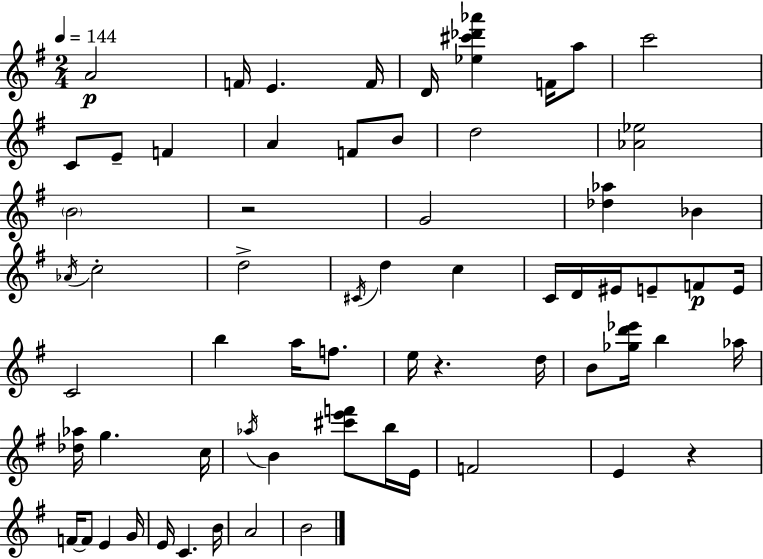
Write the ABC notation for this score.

X:1
T:
M:2/4
L:1/8
Q:1/4=144
K:Em
!p!A4 | =F/2 E3 =F/2 | D/2 [_e^c'_d'_a']2 =F/2 =a | c'4 |
C !tenuto!E =F2 | A2 =F B | d4 | [_A_e]4 |
B4 | z4 | G4 | [_d_a]2 _B2 |
{/_A/2} .c4 | !accent!d4 | {/^C/2} d2 =c2 | C/2 D/2 ^E/2 !tenuto!=E !p!=F =E/2 |
C4 | b2 a/2 =f3/2 | e/2 z3 d/2 | B [_gd'_e']/2 b2 _a/2 |
[_d_a]/2 g3 c/2 | {/_a/2} B2 [^c'e'=f'] b/2 E/2 | =F4 | E2 z2 |
=F/2- =F E2 G/2 | E/2 C3 B/2 | A4 | B4 |]